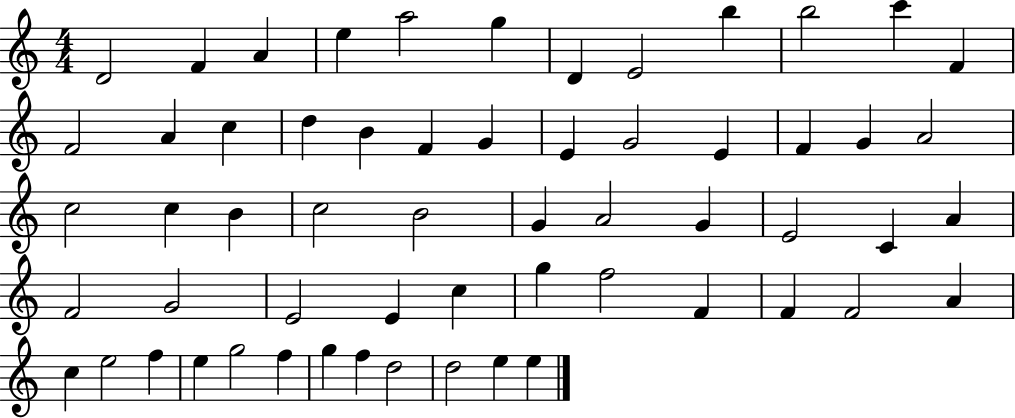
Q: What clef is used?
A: treble